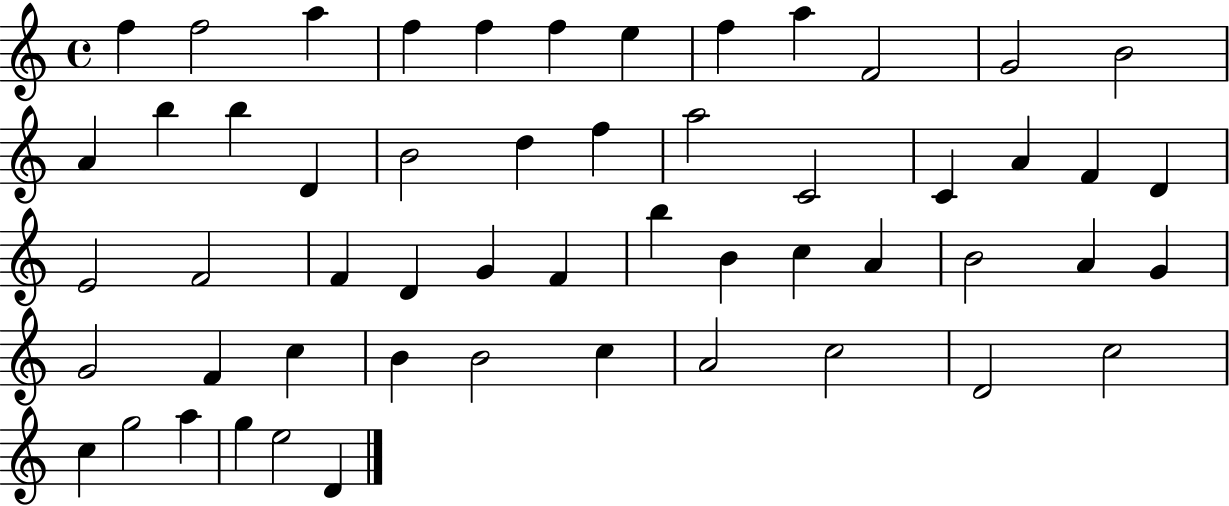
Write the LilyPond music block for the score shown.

{
  \clef treble
  \time 4/4
  \defaultTimeSignature
  \key c \major
  f''4 f''2 a''4 | f''4 f''4 f''4 e''4 | f''4 a''4 f'2 | g'2 b'2 | \break a'4 b''4 b''4 d'4 | b'2 d''4 f''4 | a''2 c'2 | c'4 a'4 f'4 d'4 | \break e'2 f'2 | f'4 d'4 g'4 f'4 | b''4 b'4 c''4 a'4 | b'2 a'4 g'4 | \break g'2 f'4 c''4 | b'4 b'2 c''4 | a'2 c''2 | d'2 c''2 | \break c''4 g''2 a''4 | g''4 e''2 d'4 | \bar "|."
}